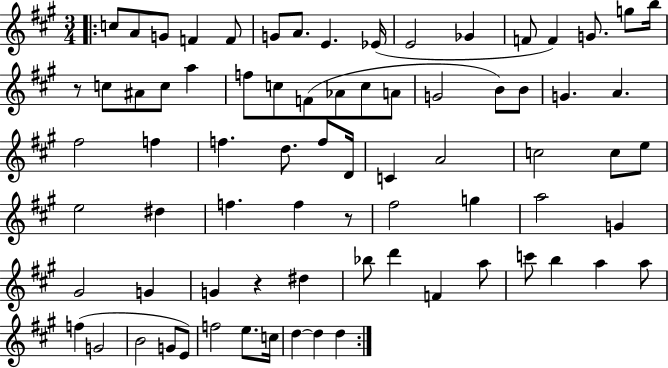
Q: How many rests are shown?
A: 3